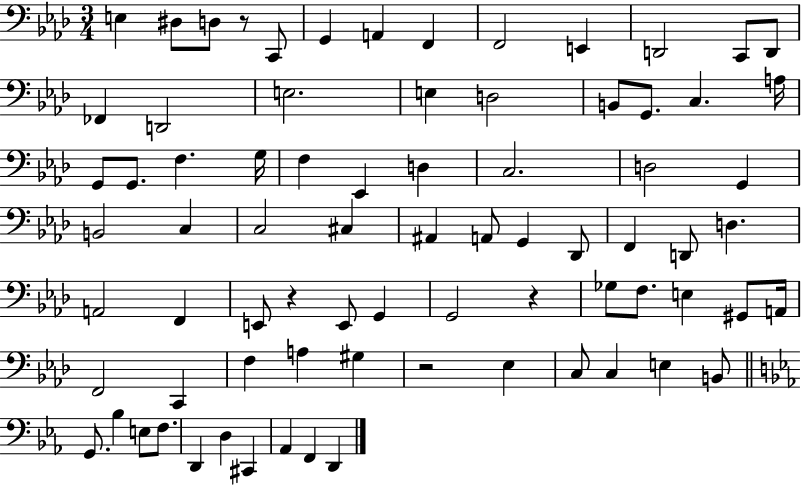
E3/q D#3/e D3/e R/e C2/e G2/q A2/q F2/q F2/h E2/q D2/h C2/e D2/e Fb2/q D2/h E3/h. E3/q D3/h B2/e G2/e. C3/q. A3/s G2/e G2/e. F3/q. G3/s F3/q Eb2/q D3/q C3/h. D3/h G2/q B2/h C3/q C3/h C#3/q A#2/q A2/e G2/q Db2/e F2/q D2/e D3/q. A2/h F2/q E2/e R/q E2/e G2/q G2/h R/q Gb3/e F3/e. E3/q G#2/e A2/s F2/h C2/q F3/q A3/q G#3/q R/h Eb3/q C3/e C3/q E3/q B2/e G2/e. Bb3/q E3/e F3/e. D2/q D3/q C#2/q Ab2/q F2/q D2/q